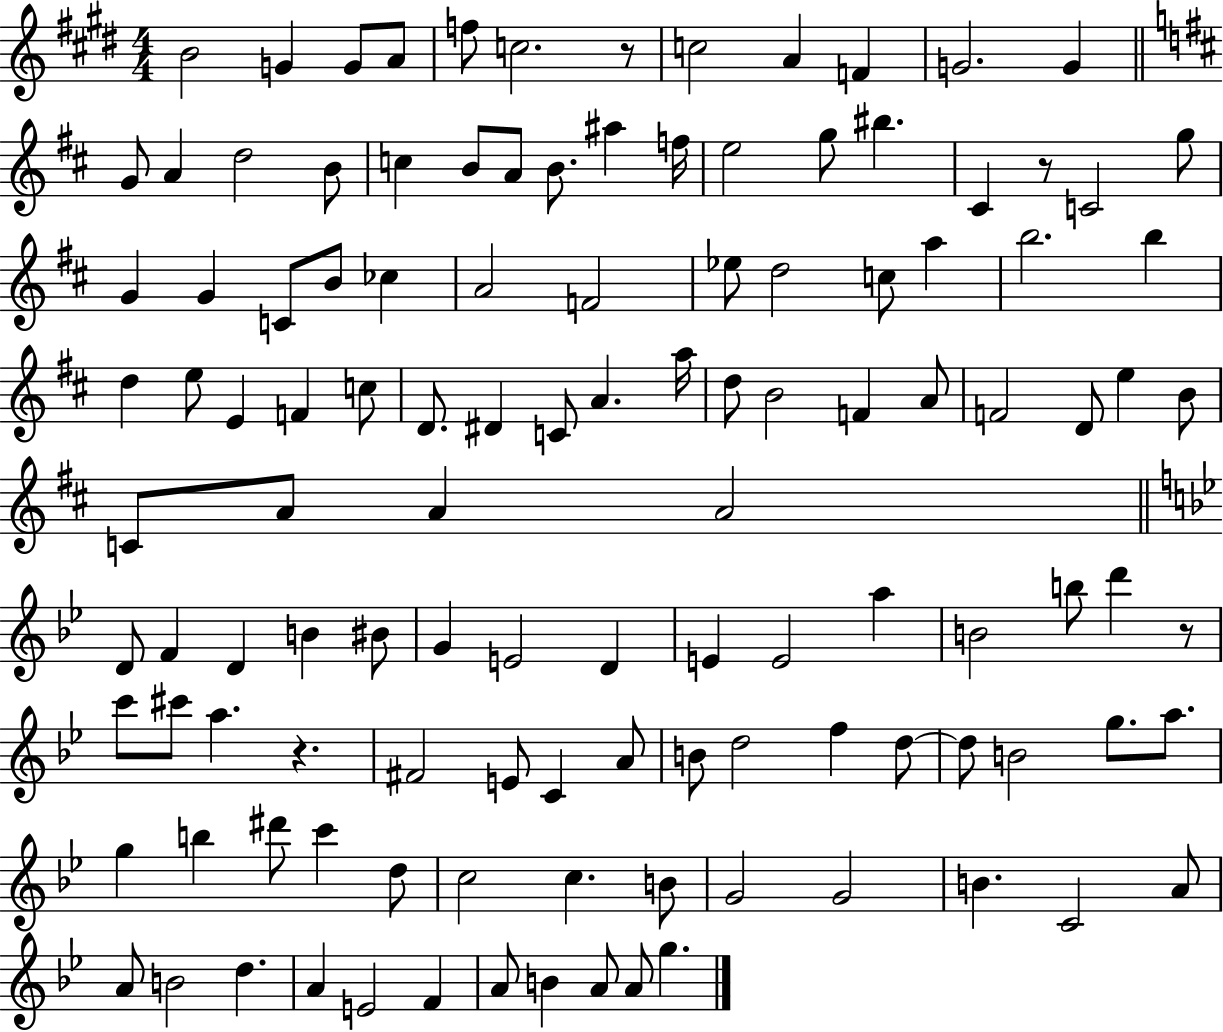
{
  \clef treble
  \numericTimeSignature
  \time 4/4
  \key e \major
  b'2 g'4 g'8 a'8 | f''8 c''2. r8 | c''2 a'4 f'4 | g'2. g'4 | \break \bar "||" \break \key b \minor g'8 a'4 d''2 b'8 | c''4 b'8 a'8 b'8. ais''4 f''16 | e''2 g''8 bis''4. | cis'4 r8 c'2 g''8 | \break g'4 g'4 c'8 b'8 ces''4 | a'2 f'2 | ees''8 d''2 c''8 a''4 | b''2. b''4 | \break d''4 e''8 e'4 f'4 c''8 | d'8. dis'4 c'8 a'4. a''16 | d''8 b'2 f'4 a'8 | f'2 d'8 e''4 b'8 | \break c'8 a'8 a'4 a'2 | \bar "||" \break \key bes \major d'8 f'4 d'4 b'4 bis'8 | g'4 e'2 d'4 | e'4 e'2 a''4 | b'2 b''8 d'''4 r8 | \break c'''8 cis'''8 a''4. r4. | fis'2 e'8 c'4 a'8 | b'8 d''2 f''4 d''8~ | d''8 b'2 g''8. a''8. | \break g''4 b''4 dis'''8 c'''4 d''8 | c''2 c''4. b'8 | g'2 g'2 | b'4. c'2 a'8 | \break a'8 b'2 d''4. | a'4 e'2 f'4 | a'8 b'4 a'8 a'8 g''4. | \bar "|."
}